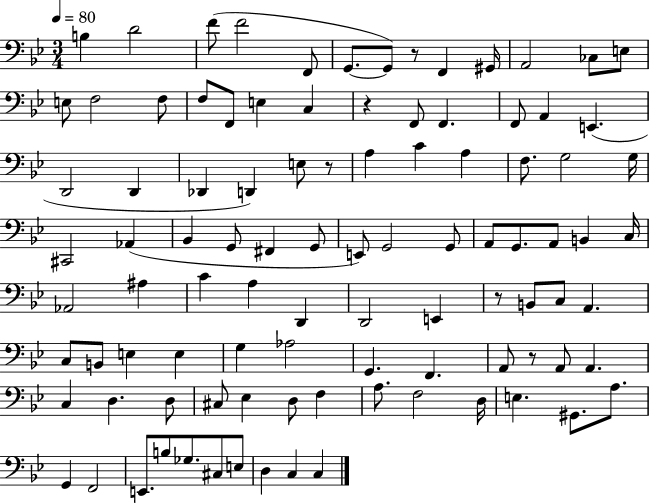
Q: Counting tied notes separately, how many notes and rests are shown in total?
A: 98